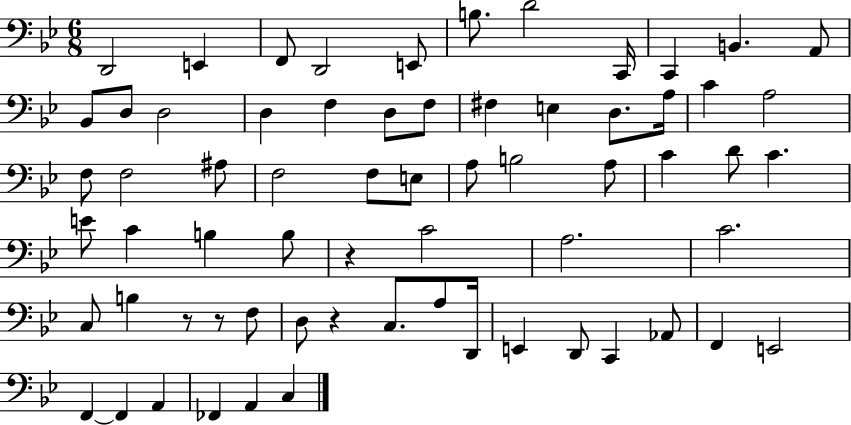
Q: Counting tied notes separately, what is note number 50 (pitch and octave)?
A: D2